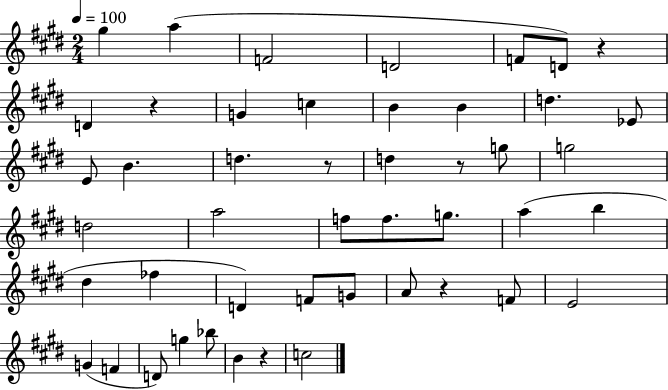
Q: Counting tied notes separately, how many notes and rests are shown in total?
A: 47